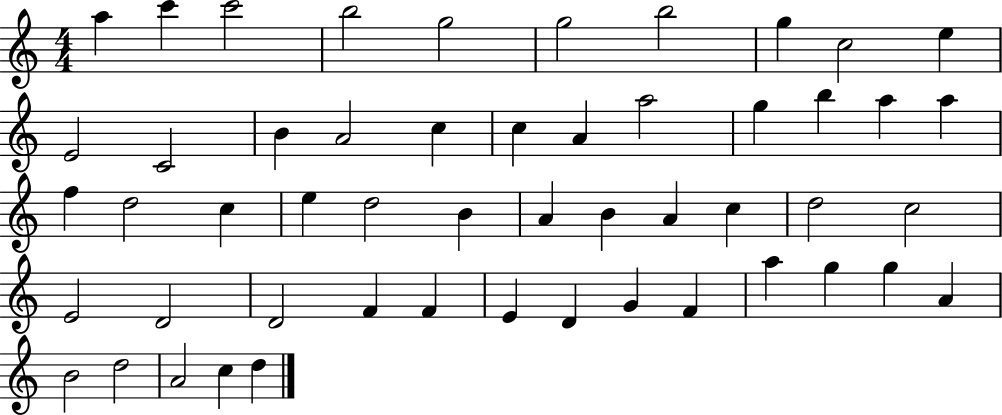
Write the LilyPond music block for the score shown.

{
  \clef treble
  \numericTimeSignature
  \time 4/4
  \key c \major
  a''4 c'''4 c'''2 | b''2 g''2 | g''2 b''2 | g''4 c''2 e''4 | \break e'2 c'2 | b'4 a'2 c''4 | c''4 a'4 a''2 | g''4 b''4 a''4 a''4 | \break f''4 d''2 c''4 | e''4 d''2 b'4 | a'4 b'4 a'4 c''4 | d''2 c''2 | \break e'2 d'2 | d'2 f'4 f'4 | e'4 d'4 g'4 f'4 | a''4 g''4 g''4 a'4 | \break b'2 d''2 | a'2 c''4 d''4 | \bar "|."
}